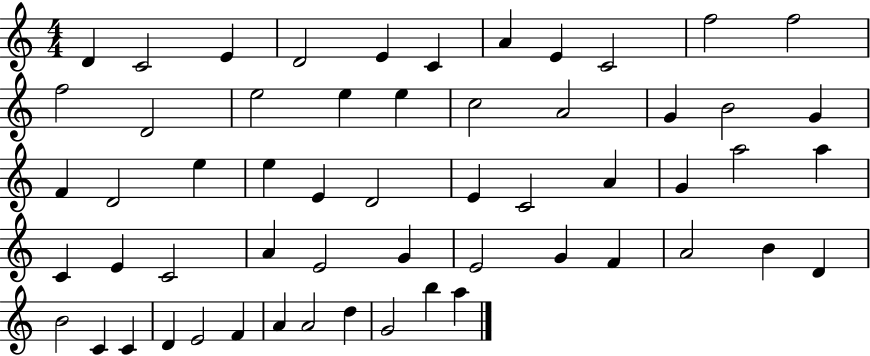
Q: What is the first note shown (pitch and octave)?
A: D4